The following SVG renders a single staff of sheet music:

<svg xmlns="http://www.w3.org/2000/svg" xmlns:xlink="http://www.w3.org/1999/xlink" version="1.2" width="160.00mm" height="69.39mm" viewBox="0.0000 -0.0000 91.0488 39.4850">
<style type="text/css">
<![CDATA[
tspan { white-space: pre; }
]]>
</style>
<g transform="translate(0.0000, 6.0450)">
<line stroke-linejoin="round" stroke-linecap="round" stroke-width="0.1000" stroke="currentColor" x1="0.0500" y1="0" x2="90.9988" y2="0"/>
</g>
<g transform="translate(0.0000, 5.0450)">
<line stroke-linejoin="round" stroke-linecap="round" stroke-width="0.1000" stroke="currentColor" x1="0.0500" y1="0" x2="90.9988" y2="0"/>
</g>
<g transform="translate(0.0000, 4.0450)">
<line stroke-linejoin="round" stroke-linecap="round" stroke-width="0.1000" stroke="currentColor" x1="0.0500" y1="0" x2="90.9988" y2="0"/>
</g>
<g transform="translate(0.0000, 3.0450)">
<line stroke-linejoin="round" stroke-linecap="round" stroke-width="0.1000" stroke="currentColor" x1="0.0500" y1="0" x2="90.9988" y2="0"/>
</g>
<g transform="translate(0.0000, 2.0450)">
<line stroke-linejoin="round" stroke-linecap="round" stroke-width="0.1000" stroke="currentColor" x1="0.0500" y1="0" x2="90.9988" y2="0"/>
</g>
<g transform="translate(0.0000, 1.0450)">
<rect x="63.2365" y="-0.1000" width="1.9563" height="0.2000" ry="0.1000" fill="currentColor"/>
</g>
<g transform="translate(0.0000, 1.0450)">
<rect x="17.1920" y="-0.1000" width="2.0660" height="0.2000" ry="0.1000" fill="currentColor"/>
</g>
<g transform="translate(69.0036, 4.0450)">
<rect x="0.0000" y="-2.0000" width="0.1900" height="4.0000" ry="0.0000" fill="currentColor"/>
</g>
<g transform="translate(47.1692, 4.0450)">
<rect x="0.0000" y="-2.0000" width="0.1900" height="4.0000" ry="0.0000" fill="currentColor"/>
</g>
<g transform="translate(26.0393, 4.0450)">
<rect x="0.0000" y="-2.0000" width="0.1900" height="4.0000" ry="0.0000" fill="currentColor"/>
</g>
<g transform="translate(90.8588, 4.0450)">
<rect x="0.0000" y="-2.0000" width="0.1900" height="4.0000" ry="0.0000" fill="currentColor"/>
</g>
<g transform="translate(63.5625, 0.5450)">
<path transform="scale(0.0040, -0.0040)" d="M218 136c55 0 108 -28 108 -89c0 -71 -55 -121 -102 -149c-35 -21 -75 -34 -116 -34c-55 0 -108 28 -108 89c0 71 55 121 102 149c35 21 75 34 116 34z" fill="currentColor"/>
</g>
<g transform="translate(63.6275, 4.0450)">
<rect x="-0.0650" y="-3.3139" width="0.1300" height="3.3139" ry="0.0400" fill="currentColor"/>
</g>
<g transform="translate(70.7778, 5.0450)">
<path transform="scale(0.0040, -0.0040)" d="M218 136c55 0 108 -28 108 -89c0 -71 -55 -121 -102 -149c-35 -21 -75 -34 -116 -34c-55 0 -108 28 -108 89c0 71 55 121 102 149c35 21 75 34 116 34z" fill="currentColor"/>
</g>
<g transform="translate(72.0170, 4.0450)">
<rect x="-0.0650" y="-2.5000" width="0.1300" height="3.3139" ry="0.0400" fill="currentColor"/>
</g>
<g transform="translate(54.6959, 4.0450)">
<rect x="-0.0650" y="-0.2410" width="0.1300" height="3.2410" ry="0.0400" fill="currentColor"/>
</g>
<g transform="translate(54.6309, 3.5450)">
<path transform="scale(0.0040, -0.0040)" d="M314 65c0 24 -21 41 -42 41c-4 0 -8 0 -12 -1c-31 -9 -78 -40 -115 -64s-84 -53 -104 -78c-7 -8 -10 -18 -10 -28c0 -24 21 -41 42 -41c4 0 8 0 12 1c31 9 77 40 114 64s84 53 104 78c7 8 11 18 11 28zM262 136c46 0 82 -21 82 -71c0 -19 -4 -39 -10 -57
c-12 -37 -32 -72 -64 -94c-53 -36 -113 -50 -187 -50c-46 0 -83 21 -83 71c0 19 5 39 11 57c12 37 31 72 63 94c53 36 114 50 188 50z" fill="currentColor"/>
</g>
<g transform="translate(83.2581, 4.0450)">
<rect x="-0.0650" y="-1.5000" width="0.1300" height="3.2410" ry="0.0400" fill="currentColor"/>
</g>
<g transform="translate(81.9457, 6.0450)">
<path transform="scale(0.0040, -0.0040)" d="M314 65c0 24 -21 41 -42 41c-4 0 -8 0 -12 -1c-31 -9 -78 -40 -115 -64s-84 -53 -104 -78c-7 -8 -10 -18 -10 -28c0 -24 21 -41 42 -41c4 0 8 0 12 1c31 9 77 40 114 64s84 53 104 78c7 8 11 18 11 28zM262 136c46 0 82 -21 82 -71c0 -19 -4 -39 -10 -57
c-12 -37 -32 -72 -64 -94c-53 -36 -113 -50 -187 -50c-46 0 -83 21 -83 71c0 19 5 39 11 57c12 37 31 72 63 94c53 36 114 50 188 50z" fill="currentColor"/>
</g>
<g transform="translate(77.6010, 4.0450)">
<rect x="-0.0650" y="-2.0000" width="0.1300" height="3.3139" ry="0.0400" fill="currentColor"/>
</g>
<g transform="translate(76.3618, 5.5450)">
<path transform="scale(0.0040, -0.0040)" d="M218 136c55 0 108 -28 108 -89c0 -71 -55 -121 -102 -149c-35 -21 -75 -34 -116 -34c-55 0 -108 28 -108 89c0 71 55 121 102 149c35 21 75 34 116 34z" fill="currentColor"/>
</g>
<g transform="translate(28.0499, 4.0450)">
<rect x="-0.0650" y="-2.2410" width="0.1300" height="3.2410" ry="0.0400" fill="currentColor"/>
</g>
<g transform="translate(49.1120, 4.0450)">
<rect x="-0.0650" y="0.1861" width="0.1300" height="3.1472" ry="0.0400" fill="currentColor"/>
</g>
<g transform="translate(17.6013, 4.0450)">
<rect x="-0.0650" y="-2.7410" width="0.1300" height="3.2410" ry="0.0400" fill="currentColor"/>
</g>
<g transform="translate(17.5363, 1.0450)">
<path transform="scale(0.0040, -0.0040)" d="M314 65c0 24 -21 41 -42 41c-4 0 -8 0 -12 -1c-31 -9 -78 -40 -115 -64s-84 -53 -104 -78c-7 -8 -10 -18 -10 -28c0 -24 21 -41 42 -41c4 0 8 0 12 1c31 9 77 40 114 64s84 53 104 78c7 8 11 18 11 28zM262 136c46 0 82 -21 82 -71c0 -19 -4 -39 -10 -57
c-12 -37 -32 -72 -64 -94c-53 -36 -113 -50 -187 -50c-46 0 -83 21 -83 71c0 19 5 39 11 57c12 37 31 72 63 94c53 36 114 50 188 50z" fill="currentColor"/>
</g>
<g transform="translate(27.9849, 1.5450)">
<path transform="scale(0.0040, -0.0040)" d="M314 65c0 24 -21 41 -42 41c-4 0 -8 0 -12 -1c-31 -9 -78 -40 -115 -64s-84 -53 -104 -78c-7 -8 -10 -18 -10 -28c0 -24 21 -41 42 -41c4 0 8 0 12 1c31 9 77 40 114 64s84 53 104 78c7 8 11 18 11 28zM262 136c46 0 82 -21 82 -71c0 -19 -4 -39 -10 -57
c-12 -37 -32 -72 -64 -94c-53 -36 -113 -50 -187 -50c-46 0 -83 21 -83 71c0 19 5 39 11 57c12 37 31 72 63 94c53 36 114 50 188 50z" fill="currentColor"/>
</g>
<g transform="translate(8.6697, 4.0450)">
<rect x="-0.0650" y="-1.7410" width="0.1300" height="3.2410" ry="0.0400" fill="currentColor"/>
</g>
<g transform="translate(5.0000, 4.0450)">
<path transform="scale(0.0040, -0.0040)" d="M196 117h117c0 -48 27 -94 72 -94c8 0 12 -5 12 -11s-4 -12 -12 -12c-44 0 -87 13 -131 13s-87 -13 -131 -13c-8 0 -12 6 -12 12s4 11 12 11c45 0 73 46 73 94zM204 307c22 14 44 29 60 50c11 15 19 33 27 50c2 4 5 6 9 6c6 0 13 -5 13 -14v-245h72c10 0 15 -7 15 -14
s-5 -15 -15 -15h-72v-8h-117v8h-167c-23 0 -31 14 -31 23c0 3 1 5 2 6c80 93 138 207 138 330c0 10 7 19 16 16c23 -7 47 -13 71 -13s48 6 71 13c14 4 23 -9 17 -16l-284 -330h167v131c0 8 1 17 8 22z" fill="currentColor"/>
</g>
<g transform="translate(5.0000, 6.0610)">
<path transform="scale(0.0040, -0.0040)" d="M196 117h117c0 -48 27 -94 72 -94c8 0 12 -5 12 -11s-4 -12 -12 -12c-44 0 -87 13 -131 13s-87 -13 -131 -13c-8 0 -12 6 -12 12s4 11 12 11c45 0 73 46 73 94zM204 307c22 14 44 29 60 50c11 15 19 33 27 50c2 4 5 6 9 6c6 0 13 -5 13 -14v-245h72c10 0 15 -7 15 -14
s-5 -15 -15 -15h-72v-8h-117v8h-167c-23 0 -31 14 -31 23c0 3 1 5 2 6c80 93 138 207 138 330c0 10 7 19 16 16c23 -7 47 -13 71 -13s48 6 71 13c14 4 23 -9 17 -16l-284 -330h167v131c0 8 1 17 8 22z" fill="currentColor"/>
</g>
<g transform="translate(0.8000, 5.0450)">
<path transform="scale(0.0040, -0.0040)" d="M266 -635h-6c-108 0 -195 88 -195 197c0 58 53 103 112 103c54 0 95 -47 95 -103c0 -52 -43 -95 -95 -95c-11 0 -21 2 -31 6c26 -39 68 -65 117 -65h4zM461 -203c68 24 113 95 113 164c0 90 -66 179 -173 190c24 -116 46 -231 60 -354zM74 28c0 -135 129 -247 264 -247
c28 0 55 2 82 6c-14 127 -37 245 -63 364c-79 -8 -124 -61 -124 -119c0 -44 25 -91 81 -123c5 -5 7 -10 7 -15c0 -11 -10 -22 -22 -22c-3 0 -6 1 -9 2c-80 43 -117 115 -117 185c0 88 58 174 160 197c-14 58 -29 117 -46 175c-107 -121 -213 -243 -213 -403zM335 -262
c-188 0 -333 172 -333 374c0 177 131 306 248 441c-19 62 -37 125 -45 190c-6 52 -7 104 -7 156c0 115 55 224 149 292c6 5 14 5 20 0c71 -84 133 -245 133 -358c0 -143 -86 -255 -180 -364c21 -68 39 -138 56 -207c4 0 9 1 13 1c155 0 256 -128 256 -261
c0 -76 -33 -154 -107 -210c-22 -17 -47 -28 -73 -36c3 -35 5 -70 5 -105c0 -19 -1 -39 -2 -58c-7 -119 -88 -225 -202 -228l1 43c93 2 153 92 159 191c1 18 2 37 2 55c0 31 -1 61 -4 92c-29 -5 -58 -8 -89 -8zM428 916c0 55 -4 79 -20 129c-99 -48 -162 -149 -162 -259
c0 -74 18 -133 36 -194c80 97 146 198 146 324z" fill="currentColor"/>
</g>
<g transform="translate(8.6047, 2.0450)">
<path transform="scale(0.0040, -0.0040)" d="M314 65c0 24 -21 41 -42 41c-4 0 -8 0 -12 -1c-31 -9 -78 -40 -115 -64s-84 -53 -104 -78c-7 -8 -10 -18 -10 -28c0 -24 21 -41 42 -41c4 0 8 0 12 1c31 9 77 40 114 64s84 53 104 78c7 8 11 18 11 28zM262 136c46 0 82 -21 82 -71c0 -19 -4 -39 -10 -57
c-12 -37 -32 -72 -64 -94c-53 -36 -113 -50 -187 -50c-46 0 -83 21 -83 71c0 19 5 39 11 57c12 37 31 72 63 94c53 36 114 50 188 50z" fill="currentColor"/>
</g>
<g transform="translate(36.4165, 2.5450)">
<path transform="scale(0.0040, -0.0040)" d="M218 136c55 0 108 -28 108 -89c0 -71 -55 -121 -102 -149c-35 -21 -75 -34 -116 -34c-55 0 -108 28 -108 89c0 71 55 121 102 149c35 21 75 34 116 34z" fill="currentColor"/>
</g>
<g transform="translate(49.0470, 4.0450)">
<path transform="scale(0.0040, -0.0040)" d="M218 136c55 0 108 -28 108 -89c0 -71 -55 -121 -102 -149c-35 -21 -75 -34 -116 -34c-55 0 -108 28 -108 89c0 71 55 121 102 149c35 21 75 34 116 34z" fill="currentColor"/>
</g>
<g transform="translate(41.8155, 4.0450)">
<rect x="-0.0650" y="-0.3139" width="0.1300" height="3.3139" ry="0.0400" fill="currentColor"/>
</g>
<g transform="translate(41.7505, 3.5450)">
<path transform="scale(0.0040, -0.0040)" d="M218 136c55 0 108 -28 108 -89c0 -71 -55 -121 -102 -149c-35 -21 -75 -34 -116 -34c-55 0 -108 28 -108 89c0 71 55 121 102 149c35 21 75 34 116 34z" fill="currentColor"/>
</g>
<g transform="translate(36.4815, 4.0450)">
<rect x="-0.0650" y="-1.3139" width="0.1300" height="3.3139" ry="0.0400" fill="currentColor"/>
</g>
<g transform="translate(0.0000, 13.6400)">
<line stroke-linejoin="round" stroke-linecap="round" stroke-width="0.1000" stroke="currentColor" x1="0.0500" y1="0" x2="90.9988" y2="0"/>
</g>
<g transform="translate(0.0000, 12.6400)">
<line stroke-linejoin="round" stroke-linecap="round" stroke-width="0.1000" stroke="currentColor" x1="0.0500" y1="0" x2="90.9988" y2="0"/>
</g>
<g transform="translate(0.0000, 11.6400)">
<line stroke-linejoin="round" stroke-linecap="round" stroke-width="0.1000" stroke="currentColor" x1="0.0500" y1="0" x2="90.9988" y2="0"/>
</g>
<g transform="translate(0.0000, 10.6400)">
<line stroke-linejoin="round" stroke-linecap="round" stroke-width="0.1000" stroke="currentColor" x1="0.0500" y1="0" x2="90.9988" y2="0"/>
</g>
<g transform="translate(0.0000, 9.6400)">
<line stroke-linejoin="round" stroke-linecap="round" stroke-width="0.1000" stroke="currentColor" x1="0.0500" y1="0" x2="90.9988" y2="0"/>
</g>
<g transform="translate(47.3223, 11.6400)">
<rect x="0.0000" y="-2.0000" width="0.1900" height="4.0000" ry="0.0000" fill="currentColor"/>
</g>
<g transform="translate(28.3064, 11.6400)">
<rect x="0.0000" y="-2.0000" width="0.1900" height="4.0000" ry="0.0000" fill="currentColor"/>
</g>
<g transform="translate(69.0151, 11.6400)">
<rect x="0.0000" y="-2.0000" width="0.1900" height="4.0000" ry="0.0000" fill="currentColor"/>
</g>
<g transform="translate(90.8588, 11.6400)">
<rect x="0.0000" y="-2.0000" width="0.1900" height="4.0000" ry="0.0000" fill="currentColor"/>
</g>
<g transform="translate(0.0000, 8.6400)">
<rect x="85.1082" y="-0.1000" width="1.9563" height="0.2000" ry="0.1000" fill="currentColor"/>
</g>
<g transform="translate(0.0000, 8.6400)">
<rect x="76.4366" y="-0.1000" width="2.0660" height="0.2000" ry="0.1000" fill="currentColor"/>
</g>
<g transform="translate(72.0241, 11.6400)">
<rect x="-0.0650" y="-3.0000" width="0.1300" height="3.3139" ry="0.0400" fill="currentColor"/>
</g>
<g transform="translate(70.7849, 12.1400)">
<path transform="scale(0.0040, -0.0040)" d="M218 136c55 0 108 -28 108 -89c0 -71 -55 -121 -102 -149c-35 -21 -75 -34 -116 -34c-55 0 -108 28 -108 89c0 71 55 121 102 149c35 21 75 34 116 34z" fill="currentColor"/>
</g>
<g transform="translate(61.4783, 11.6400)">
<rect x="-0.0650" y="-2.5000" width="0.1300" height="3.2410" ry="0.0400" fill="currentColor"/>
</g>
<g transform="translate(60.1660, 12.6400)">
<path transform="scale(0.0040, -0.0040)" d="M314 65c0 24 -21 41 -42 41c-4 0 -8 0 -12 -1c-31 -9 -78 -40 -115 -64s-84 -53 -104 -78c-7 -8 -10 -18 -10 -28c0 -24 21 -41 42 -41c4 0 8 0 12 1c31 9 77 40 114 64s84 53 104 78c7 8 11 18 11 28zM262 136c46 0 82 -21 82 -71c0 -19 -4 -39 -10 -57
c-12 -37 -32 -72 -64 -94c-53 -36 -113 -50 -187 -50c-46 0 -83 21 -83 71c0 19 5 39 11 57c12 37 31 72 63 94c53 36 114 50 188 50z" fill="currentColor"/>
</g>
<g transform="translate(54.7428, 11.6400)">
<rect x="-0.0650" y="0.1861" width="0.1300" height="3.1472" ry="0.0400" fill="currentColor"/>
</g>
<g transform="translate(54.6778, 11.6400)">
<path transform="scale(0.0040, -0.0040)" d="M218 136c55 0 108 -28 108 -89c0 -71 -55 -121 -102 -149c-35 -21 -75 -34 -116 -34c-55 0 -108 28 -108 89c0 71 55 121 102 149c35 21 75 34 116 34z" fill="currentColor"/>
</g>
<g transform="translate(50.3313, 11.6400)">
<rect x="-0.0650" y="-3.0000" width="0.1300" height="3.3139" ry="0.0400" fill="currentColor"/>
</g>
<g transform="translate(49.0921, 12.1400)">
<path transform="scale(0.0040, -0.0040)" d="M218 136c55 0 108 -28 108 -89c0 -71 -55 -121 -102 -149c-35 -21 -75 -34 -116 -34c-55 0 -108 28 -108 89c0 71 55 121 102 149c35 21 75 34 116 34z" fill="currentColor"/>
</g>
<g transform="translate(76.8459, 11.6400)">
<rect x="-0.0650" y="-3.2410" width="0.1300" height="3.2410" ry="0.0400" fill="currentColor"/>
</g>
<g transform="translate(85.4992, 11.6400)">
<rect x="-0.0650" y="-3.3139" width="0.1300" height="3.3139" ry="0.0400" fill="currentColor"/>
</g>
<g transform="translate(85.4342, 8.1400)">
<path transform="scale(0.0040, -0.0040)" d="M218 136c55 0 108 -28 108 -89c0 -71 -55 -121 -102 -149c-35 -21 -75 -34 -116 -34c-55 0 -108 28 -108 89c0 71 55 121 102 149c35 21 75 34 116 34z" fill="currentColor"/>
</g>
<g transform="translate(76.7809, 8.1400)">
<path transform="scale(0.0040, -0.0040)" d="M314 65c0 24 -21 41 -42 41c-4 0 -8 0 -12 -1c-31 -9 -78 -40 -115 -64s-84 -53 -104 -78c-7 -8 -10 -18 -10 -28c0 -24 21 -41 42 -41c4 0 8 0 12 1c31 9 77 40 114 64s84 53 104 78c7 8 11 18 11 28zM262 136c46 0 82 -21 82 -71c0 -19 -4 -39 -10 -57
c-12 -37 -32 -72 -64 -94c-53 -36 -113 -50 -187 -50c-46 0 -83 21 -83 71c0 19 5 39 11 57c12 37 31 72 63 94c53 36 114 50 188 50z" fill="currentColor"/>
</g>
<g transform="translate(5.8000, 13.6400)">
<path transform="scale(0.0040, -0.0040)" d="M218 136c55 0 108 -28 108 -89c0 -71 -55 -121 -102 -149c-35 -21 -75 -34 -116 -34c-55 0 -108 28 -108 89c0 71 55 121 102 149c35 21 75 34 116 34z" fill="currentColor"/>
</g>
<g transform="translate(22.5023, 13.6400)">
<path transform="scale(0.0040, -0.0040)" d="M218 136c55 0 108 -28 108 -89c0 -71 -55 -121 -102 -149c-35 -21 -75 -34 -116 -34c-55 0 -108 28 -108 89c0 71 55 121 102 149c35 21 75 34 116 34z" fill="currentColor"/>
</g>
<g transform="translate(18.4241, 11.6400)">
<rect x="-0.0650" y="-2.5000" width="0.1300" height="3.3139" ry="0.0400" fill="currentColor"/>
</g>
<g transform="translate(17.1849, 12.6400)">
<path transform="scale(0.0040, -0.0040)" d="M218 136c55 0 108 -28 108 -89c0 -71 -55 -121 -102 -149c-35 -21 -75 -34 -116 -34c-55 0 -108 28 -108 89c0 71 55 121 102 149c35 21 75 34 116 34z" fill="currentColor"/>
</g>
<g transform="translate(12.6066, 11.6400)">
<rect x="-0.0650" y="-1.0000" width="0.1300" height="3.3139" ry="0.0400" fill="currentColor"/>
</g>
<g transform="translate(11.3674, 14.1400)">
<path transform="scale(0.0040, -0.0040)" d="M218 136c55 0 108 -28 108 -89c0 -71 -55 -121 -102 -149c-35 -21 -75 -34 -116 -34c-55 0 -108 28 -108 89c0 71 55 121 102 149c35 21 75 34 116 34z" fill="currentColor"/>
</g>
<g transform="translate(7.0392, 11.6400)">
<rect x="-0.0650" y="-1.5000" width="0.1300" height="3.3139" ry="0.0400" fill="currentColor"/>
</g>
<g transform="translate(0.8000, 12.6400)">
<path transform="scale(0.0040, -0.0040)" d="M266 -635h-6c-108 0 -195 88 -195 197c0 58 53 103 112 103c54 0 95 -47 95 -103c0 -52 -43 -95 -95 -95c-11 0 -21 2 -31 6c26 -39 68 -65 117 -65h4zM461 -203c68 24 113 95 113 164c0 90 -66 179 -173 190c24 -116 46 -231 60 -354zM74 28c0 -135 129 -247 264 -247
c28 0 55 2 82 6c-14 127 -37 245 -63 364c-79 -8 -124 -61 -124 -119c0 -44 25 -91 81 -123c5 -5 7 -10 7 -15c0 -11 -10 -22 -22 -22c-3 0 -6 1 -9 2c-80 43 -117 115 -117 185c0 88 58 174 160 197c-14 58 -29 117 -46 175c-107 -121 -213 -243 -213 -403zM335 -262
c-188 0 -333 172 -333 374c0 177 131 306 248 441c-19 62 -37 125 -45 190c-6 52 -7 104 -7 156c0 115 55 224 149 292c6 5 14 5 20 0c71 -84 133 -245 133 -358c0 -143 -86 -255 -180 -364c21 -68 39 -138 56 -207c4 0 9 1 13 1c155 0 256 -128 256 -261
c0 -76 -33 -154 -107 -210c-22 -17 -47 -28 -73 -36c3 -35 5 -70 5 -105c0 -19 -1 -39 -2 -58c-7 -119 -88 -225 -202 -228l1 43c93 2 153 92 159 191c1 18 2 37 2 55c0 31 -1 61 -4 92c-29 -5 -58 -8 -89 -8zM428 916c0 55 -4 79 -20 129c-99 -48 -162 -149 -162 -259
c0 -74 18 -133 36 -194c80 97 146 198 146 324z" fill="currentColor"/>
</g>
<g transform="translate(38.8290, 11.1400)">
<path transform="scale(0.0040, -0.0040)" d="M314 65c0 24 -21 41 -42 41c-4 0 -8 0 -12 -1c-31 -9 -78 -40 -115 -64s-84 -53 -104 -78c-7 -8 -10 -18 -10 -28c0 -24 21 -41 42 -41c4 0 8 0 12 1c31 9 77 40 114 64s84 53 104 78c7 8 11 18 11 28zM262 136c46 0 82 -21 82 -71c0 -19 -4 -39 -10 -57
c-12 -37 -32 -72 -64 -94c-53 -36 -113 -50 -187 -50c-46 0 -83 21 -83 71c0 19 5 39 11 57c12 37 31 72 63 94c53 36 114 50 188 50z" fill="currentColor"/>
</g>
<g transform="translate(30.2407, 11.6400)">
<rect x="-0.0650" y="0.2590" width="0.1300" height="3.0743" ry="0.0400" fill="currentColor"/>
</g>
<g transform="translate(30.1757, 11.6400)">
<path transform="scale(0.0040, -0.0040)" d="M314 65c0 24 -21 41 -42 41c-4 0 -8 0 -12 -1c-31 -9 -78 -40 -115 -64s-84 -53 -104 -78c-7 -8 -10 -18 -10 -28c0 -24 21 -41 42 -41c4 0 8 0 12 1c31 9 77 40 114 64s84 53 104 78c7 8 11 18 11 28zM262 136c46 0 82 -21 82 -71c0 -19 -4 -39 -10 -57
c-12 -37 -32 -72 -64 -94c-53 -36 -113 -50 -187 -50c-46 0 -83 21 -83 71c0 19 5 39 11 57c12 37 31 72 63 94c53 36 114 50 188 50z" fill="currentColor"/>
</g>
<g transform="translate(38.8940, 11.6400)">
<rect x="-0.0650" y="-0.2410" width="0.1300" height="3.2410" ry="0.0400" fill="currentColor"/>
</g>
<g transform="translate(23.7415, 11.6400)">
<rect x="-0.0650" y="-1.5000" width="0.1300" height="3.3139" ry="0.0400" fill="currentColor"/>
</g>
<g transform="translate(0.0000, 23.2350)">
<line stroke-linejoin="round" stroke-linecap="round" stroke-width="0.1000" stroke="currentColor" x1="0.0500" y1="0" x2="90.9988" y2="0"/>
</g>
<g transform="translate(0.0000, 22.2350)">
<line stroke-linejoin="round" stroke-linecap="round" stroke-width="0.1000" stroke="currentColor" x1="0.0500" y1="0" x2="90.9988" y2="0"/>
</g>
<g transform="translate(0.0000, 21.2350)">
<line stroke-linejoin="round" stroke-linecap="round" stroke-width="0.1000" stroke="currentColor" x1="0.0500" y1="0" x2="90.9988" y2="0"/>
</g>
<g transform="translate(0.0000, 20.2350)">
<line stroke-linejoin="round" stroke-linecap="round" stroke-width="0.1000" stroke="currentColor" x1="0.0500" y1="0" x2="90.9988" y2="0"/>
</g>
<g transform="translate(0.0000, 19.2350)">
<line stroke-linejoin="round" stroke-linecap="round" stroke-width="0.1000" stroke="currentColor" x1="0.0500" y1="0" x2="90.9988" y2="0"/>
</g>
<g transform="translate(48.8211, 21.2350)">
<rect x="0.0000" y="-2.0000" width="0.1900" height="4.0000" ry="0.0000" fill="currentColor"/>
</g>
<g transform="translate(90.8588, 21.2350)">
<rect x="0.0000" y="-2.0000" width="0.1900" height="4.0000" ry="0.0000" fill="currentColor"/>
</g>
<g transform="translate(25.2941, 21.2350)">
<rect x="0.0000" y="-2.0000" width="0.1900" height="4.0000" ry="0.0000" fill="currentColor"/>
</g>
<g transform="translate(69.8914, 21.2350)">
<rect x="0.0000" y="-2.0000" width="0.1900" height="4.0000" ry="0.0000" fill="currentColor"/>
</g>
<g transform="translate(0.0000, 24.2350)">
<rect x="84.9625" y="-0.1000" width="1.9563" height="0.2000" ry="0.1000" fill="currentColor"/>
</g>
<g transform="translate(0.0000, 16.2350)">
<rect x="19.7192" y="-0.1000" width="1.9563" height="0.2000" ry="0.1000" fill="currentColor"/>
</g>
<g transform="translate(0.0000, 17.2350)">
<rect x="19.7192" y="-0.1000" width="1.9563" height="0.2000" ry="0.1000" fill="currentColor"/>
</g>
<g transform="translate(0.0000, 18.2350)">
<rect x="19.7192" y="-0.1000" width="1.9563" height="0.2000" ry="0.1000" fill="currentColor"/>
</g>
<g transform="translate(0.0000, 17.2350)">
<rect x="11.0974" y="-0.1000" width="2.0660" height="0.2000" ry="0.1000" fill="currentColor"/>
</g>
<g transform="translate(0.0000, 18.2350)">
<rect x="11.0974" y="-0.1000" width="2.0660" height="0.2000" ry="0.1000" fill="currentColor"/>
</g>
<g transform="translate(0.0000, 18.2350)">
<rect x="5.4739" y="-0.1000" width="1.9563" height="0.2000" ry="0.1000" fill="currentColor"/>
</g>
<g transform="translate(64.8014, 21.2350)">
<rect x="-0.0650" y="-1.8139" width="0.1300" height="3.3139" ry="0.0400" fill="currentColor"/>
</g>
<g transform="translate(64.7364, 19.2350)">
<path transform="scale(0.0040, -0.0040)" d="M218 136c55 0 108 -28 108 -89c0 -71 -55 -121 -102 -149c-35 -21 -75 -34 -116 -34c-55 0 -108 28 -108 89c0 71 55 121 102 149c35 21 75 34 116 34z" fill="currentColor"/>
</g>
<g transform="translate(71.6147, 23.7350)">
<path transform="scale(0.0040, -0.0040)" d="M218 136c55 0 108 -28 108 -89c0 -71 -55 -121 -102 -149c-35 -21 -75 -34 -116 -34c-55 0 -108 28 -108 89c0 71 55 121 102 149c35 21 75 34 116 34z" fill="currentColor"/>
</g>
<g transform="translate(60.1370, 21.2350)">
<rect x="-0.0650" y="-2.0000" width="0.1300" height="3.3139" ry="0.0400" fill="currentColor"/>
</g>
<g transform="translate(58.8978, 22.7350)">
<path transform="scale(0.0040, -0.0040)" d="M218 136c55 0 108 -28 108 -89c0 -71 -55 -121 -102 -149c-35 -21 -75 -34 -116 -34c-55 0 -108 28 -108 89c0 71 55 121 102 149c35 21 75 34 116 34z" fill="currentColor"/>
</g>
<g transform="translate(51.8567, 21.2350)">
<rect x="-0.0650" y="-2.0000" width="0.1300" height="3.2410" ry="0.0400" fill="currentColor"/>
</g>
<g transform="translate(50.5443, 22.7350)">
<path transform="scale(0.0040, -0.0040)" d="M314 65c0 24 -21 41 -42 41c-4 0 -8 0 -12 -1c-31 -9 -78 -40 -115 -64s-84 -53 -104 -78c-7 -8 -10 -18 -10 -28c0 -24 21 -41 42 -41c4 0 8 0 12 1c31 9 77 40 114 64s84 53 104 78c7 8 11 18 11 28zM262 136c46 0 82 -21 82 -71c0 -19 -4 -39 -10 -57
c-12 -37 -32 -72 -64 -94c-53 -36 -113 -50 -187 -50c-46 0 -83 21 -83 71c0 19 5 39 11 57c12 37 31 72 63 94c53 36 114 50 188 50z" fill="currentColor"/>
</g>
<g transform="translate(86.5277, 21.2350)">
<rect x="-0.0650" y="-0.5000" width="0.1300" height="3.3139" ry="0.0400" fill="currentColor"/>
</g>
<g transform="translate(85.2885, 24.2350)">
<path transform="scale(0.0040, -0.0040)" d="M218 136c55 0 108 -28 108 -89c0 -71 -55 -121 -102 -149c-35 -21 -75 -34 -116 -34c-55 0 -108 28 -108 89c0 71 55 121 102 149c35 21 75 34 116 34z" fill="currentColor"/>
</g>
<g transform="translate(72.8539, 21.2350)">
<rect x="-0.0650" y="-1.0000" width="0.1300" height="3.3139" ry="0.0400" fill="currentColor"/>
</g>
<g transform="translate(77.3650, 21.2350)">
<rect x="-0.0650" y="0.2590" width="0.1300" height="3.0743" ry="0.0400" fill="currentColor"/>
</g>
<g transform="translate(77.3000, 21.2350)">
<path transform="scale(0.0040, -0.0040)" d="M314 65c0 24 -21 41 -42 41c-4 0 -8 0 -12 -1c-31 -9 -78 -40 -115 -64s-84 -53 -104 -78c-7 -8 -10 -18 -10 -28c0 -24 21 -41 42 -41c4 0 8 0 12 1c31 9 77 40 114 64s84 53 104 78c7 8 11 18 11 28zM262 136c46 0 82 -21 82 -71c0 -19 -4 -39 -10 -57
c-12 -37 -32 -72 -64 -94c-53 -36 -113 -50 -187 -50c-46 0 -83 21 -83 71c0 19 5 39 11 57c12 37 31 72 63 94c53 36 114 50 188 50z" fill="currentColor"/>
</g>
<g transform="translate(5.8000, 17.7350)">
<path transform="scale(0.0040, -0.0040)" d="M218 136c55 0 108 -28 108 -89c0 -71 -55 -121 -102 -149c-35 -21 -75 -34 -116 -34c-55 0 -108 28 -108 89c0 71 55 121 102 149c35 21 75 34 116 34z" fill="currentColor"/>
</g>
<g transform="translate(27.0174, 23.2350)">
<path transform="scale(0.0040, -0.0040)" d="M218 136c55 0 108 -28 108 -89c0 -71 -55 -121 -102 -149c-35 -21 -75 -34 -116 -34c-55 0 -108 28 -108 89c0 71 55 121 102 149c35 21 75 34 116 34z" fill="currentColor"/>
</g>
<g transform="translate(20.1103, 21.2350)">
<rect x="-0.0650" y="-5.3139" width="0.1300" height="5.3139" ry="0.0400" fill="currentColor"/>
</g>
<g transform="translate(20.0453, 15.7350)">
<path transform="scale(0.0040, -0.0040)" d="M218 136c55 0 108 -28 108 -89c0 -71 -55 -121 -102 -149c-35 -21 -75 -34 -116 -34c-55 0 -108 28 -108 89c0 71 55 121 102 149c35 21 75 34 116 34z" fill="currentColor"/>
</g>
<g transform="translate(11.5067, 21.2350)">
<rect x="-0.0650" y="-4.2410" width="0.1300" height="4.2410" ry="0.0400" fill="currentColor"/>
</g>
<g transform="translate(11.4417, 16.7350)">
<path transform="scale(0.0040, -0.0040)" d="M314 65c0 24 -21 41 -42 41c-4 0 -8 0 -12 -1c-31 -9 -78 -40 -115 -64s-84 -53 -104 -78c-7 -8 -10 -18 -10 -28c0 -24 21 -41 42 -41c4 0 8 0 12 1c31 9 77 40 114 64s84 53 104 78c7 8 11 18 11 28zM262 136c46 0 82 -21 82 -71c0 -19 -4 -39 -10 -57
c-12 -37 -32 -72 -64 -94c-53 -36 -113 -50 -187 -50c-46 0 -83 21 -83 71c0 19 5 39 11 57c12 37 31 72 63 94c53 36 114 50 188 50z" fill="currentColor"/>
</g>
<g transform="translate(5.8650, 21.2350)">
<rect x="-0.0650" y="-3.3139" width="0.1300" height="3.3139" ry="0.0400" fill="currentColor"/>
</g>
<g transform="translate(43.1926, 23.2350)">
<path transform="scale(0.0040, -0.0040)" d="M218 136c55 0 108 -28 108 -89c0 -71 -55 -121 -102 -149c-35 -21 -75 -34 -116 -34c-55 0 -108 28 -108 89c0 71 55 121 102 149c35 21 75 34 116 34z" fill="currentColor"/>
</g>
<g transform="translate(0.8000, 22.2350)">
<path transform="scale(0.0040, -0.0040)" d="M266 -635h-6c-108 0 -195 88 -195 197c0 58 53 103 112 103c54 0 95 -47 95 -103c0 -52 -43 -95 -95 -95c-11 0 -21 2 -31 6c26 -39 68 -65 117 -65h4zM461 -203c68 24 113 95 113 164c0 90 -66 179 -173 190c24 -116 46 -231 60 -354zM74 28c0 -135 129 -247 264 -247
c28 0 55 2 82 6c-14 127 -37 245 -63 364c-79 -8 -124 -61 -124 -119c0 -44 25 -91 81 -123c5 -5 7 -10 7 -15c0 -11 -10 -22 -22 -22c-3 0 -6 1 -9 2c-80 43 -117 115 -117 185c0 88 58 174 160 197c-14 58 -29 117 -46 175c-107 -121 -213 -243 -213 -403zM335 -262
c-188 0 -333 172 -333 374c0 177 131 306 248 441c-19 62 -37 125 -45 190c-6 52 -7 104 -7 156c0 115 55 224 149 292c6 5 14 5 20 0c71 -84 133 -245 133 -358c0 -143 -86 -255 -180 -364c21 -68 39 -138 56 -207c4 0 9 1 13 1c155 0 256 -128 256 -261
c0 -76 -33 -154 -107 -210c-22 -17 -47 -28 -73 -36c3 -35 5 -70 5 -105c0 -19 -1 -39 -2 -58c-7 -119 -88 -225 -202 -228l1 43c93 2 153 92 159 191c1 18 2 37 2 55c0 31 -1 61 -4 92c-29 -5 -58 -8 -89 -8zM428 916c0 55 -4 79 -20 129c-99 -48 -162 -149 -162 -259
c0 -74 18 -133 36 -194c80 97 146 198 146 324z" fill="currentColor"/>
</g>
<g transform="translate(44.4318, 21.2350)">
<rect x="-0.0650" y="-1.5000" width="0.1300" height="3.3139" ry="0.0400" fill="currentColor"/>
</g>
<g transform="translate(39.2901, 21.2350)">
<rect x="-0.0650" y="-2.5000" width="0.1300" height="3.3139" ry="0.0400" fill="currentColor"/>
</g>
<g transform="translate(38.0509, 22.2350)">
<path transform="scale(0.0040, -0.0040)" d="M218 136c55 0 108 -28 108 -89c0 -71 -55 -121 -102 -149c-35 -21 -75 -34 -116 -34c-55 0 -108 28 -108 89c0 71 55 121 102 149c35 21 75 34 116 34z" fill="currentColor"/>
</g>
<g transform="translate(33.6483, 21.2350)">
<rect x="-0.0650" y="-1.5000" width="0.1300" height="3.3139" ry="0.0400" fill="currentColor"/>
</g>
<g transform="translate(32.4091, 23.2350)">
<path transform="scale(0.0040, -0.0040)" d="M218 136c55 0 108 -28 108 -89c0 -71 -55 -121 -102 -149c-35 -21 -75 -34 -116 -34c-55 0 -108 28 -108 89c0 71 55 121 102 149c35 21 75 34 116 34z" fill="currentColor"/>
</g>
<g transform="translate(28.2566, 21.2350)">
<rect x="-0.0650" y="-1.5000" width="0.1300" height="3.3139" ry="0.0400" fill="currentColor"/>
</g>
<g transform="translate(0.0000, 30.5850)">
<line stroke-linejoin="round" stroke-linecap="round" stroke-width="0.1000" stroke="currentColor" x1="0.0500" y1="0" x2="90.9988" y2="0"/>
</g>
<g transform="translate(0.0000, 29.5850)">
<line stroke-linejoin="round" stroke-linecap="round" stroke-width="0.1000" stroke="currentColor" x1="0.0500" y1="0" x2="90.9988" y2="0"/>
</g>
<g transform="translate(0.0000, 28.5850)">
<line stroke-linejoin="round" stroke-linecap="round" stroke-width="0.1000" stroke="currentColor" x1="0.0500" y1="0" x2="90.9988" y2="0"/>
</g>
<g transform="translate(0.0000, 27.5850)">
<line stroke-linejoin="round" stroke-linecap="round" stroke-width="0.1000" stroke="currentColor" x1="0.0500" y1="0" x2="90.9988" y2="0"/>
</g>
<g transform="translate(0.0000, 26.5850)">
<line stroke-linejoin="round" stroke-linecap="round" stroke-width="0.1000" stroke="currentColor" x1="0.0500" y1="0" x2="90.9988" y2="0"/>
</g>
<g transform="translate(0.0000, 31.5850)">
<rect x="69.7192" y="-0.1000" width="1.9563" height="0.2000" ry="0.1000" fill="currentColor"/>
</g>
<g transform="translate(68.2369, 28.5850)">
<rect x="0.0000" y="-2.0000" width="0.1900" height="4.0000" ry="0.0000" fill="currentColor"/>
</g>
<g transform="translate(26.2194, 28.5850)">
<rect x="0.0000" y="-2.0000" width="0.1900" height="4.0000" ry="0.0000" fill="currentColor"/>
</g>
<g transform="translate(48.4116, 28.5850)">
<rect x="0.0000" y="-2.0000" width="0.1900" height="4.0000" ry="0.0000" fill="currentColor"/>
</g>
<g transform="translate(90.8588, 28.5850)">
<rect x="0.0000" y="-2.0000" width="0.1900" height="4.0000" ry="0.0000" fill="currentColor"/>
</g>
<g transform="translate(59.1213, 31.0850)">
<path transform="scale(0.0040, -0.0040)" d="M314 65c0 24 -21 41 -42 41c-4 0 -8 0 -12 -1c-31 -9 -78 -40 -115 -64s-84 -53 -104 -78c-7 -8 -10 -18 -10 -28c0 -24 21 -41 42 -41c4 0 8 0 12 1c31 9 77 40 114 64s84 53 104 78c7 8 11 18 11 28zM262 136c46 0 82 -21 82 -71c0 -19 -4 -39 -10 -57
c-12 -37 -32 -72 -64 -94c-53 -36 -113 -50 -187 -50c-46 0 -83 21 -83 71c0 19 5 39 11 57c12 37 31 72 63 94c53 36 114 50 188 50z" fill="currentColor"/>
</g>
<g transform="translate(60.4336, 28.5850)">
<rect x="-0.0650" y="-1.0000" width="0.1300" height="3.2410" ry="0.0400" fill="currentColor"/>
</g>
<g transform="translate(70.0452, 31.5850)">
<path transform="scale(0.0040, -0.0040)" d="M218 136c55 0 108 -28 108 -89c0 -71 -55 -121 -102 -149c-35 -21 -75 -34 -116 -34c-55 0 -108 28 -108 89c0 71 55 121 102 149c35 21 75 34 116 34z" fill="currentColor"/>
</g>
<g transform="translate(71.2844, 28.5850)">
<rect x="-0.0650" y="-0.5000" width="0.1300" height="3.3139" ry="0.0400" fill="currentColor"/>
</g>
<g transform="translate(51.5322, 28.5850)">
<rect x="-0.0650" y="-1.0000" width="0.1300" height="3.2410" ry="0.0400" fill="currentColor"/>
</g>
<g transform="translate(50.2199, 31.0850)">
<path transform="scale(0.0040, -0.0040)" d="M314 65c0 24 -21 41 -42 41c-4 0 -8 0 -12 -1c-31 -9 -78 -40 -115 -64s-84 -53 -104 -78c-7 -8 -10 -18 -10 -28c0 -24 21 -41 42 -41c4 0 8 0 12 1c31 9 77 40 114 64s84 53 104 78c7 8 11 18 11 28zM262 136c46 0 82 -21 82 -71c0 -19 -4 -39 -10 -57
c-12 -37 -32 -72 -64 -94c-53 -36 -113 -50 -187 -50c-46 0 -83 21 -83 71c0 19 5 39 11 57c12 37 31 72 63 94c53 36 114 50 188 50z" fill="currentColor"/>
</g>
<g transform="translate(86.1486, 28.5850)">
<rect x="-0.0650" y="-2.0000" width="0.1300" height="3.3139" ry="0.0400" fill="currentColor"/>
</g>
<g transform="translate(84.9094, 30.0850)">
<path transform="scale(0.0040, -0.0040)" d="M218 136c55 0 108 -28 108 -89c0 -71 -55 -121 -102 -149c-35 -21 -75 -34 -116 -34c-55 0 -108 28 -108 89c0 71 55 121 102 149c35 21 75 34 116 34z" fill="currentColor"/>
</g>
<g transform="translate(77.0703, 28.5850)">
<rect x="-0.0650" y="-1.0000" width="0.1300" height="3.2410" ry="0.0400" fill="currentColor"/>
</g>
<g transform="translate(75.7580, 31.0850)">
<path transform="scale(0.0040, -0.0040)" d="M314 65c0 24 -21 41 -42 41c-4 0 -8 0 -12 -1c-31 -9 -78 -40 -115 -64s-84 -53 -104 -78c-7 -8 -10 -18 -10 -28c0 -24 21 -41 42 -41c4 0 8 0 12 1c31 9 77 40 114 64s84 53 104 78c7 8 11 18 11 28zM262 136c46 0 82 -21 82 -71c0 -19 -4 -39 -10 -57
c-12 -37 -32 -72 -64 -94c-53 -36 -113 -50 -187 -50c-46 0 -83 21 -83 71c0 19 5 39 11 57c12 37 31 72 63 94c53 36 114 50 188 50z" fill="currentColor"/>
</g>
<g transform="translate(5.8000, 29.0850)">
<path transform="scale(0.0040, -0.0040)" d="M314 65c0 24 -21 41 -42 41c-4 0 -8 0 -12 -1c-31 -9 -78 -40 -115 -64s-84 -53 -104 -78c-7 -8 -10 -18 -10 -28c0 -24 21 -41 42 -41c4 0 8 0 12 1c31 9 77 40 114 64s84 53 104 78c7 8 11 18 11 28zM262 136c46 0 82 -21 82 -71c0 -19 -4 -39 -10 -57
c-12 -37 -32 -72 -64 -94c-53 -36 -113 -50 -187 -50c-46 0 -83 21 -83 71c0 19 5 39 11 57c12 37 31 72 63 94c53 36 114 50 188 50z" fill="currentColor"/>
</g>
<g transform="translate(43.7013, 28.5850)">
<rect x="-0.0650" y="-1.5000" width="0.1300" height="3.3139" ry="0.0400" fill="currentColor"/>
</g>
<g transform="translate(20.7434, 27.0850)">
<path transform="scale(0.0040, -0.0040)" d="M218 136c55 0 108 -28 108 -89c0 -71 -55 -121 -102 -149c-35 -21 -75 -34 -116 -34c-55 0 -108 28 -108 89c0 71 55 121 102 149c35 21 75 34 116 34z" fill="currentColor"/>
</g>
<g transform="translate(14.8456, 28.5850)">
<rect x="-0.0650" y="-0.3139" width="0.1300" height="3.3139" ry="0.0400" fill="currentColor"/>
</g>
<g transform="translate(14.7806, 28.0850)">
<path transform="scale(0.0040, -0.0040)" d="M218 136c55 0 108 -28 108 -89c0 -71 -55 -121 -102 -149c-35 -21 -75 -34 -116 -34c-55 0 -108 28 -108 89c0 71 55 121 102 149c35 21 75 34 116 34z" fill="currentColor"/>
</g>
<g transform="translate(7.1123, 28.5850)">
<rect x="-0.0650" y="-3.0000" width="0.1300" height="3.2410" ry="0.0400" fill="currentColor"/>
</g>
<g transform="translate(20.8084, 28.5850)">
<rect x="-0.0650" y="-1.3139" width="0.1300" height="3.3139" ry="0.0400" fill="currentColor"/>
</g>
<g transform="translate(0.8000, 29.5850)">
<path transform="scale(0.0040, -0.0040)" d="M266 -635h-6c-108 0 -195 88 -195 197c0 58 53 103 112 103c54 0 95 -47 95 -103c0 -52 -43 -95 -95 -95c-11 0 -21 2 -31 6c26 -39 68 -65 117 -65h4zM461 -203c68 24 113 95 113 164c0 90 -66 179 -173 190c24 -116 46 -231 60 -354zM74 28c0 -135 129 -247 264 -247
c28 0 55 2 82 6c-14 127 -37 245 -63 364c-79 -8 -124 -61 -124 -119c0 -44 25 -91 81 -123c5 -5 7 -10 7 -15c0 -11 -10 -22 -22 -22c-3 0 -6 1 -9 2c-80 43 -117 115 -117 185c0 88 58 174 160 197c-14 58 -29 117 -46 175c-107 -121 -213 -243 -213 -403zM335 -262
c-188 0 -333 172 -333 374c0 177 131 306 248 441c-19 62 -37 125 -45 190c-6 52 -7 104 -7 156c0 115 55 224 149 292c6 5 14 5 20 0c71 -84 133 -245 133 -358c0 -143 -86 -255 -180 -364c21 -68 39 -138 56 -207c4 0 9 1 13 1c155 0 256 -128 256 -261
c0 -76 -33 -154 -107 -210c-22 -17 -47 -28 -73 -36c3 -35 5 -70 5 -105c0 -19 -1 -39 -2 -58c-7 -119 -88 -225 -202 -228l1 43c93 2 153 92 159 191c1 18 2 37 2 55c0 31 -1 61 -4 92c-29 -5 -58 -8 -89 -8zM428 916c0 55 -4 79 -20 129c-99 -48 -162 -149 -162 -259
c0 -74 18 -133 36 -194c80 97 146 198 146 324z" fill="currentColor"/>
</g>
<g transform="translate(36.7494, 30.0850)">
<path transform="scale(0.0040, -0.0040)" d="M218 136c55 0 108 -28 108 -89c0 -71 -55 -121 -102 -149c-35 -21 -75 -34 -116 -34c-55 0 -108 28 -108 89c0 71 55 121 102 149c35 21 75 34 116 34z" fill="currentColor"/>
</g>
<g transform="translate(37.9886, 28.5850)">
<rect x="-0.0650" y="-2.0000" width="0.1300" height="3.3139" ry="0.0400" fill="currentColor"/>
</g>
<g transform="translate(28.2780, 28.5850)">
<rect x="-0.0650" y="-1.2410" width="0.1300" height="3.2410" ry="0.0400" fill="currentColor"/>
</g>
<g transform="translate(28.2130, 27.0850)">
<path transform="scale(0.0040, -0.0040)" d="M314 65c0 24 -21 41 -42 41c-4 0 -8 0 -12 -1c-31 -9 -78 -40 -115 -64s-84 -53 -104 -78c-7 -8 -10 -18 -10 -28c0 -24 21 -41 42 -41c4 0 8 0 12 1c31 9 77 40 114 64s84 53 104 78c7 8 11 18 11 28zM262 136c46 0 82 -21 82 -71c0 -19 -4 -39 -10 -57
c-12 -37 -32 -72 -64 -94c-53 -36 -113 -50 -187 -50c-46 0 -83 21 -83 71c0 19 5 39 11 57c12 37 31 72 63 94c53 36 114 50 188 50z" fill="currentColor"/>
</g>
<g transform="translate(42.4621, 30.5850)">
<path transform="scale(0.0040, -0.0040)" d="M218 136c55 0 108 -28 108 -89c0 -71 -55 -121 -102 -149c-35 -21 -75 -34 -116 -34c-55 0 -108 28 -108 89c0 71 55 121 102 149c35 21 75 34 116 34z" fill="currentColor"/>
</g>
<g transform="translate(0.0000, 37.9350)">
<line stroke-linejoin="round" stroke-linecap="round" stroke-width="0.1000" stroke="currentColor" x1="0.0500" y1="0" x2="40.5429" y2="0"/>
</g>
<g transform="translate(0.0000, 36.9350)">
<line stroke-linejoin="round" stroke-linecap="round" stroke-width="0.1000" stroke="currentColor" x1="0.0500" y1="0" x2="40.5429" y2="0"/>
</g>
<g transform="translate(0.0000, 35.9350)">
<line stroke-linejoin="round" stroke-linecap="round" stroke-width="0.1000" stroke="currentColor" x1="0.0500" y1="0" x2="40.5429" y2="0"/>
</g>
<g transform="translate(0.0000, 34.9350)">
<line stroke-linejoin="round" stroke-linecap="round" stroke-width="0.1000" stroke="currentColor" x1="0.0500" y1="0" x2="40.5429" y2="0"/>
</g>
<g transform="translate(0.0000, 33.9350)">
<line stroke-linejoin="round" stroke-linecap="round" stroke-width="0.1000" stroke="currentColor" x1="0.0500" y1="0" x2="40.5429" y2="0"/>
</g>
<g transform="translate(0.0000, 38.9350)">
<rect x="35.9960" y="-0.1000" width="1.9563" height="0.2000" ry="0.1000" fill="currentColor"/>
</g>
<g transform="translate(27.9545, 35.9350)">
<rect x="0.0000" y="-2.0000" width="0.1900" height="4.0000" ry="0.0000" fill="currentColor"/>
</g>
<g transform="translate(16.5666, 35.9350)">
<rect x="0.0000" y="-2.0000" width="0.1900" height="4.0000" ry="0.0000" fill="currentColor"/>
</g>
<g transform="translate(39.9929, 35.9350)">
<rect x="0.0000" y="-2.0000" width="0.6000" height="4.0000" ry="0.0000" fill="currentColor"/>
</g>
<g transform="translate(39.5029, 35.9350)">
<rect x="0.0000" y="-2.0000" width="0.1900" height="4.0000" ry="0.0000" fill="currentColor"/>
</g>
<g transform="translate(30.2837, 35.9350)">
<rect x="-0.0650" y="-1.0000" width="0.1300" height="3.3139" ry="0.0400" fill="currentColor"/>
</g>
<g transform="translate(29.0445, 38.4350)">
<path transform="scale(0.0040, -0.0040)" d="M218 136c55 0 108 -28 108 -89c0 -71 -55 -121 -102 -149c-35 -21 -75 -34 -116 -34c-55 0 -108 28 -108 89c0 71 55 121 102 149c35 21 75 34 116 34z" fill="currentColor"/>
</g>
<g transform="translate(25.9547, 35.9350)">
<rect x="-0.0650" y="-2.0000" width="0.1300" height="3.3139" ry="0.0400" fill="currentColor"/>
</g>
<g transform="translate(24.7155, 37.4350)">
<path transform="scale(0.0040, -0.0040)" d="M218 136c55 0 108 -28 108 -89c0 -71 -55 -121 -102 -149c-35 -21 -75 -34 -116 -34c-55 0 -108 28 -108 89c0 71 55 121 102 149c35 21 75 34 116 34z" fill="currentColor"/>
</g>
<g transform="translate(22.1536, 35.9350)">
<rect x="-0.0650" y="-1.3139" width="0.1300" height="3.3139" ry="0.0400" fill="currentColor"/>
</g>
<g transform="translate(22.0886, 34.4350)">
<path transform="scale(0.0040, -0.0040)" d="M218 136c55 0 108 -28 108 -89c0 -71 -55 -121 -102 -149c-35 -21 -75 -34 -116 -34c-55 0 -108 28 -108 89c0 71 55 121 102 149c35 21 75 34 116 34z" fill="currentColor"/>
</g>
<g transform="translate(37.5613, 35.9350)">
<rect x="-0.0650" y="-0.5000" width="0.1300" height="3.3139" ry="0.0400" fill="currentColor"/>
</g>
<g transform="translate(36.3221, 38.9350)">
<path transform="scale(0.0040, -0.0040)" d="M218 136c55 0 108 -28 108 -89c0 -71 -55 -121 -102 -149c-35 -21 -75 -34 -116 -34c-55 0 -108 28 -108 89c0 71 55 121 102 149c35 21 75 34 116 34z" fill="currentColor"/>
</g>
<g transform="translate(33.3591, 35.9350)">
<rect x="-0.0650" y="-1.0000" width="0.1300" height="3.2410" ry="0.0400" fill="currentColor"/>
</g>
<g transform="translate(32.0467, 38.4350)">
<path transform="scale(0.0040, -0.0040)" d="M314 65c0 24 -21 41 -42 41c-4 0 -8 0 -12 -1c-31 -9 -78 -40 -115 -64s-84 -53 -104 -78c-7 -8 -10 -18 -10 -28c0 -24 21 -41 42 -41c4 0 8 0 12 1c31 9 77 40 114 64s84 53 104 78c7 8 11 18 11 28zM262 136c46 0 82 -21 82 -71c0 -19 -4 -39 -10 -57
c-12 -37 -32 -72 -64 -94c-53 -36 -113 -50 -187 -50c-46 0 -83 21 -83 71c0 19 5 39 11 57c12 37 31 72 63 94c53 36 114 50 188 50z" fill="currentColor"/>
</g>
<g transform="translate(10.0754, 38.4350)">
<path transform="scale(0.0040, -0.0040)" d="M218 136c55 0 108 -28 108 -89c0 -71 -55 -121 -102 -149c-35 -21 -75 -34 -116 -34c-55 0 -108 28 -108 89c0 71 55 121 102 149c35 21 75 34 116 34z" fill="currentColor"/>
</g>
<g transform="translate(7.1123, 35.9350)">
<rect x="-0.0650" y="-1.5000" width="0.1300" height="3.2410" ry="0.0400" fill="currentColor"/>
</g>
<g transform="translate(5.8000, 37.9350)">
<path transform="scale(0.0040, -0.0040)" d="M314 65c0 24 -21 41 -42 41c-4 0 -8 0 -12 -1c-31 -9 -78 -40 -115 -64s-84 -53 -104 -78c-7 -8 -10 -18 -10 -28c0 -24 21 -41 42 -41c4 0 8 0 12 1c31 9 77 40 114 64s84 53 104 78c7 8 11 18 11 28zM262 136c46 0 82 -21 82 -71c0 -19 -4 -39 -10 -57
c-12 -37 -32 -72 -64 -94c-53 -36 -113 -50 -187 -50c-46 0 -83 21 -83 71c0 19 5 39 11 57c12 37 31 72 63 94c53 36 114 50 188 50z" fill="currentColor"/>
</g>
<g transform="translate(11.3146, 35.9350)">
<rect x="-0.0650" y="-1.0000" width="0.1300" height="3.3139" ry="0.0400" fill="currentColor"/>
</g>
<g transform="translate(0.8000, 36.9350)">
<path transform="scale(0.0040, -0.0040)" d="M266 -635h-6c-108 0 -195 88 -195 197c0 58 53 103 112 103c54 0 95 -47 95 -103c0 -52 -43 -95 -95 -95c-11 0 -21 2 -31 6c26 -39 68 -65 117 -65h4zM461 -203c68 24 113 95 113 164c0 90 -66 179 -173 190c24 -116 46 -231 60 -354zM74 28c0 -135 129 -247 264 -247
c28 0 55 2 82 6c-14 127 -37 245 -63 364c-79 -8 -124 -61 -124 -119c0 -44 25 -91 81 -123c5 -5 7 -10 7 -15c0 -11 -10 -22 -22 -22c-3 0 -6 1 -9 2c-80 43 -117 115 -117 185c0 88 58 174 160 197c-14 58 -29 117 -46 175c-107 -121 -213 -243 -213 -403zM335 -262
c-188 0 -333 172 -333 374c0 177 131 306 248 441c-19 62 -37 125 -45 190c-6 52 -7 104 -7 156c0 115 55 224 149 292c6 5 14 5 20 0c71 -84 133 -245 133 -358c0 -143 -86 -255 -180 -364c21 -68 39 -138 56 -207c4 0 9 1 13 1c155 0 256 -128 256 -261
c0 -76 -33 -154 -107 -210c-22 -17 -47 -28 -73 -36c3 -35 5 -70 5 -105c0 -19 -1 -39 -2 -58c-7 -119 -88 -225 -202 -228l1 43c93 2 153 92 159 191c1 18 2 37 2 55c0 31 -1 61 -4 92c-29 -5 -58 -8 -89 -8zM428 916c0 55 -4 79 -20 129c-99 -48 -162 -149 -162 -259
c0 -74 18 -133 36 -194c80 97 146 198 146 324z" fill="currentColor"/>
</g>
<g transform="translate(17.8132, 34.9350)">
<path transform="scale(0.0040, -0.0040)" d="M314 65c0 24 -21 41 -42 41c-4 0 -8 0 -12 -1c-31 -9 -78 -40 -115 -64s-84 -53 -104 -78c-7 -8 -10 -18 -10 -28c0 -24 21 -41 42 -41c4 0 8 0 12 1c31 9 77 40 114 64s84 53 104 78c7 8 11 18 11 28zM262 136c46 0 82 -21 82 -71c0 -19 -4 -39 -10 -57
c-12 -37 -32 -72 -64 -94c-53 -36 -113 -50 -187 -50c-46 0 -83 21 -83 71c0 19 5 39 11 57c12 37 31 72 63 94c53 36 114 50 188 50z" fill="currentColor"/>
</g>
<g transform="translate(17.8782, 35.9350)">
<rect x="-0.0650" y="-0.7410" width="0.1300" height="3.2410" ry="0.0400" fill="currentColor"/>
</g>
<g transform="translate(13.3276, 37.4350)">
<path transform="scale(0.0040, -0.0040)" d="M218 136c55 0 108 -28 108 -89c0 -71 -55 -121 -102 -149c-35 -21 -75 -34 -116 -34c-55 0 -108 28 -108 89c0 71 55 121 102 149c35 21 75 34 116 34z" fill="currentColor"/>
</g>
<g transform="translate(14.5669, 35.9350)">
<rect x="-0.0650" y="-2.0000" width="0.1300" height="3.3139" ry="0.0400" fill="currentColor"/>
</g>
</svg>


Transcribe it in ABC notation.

X:1
T:
M:4/4
L:1/8
K:C
f4 a4 | g4 e2 c2 | B2 c4 b2 | G2 F2 E4 |
E2 D2 G2 E2 | B4 c4 | A2 B2 G4 | A2 b4 b2 |
b2 d'4 f'2 | E2 E2 G2 E2 | F4 F2 f2 | D2 B4 C2 |
A4 c2 e2 | e4 F2 E2 | D4 D4 | C2 D4 F2 |
E4 D2 F2 | d4 e2 F2 | D2 D4 C2 |]